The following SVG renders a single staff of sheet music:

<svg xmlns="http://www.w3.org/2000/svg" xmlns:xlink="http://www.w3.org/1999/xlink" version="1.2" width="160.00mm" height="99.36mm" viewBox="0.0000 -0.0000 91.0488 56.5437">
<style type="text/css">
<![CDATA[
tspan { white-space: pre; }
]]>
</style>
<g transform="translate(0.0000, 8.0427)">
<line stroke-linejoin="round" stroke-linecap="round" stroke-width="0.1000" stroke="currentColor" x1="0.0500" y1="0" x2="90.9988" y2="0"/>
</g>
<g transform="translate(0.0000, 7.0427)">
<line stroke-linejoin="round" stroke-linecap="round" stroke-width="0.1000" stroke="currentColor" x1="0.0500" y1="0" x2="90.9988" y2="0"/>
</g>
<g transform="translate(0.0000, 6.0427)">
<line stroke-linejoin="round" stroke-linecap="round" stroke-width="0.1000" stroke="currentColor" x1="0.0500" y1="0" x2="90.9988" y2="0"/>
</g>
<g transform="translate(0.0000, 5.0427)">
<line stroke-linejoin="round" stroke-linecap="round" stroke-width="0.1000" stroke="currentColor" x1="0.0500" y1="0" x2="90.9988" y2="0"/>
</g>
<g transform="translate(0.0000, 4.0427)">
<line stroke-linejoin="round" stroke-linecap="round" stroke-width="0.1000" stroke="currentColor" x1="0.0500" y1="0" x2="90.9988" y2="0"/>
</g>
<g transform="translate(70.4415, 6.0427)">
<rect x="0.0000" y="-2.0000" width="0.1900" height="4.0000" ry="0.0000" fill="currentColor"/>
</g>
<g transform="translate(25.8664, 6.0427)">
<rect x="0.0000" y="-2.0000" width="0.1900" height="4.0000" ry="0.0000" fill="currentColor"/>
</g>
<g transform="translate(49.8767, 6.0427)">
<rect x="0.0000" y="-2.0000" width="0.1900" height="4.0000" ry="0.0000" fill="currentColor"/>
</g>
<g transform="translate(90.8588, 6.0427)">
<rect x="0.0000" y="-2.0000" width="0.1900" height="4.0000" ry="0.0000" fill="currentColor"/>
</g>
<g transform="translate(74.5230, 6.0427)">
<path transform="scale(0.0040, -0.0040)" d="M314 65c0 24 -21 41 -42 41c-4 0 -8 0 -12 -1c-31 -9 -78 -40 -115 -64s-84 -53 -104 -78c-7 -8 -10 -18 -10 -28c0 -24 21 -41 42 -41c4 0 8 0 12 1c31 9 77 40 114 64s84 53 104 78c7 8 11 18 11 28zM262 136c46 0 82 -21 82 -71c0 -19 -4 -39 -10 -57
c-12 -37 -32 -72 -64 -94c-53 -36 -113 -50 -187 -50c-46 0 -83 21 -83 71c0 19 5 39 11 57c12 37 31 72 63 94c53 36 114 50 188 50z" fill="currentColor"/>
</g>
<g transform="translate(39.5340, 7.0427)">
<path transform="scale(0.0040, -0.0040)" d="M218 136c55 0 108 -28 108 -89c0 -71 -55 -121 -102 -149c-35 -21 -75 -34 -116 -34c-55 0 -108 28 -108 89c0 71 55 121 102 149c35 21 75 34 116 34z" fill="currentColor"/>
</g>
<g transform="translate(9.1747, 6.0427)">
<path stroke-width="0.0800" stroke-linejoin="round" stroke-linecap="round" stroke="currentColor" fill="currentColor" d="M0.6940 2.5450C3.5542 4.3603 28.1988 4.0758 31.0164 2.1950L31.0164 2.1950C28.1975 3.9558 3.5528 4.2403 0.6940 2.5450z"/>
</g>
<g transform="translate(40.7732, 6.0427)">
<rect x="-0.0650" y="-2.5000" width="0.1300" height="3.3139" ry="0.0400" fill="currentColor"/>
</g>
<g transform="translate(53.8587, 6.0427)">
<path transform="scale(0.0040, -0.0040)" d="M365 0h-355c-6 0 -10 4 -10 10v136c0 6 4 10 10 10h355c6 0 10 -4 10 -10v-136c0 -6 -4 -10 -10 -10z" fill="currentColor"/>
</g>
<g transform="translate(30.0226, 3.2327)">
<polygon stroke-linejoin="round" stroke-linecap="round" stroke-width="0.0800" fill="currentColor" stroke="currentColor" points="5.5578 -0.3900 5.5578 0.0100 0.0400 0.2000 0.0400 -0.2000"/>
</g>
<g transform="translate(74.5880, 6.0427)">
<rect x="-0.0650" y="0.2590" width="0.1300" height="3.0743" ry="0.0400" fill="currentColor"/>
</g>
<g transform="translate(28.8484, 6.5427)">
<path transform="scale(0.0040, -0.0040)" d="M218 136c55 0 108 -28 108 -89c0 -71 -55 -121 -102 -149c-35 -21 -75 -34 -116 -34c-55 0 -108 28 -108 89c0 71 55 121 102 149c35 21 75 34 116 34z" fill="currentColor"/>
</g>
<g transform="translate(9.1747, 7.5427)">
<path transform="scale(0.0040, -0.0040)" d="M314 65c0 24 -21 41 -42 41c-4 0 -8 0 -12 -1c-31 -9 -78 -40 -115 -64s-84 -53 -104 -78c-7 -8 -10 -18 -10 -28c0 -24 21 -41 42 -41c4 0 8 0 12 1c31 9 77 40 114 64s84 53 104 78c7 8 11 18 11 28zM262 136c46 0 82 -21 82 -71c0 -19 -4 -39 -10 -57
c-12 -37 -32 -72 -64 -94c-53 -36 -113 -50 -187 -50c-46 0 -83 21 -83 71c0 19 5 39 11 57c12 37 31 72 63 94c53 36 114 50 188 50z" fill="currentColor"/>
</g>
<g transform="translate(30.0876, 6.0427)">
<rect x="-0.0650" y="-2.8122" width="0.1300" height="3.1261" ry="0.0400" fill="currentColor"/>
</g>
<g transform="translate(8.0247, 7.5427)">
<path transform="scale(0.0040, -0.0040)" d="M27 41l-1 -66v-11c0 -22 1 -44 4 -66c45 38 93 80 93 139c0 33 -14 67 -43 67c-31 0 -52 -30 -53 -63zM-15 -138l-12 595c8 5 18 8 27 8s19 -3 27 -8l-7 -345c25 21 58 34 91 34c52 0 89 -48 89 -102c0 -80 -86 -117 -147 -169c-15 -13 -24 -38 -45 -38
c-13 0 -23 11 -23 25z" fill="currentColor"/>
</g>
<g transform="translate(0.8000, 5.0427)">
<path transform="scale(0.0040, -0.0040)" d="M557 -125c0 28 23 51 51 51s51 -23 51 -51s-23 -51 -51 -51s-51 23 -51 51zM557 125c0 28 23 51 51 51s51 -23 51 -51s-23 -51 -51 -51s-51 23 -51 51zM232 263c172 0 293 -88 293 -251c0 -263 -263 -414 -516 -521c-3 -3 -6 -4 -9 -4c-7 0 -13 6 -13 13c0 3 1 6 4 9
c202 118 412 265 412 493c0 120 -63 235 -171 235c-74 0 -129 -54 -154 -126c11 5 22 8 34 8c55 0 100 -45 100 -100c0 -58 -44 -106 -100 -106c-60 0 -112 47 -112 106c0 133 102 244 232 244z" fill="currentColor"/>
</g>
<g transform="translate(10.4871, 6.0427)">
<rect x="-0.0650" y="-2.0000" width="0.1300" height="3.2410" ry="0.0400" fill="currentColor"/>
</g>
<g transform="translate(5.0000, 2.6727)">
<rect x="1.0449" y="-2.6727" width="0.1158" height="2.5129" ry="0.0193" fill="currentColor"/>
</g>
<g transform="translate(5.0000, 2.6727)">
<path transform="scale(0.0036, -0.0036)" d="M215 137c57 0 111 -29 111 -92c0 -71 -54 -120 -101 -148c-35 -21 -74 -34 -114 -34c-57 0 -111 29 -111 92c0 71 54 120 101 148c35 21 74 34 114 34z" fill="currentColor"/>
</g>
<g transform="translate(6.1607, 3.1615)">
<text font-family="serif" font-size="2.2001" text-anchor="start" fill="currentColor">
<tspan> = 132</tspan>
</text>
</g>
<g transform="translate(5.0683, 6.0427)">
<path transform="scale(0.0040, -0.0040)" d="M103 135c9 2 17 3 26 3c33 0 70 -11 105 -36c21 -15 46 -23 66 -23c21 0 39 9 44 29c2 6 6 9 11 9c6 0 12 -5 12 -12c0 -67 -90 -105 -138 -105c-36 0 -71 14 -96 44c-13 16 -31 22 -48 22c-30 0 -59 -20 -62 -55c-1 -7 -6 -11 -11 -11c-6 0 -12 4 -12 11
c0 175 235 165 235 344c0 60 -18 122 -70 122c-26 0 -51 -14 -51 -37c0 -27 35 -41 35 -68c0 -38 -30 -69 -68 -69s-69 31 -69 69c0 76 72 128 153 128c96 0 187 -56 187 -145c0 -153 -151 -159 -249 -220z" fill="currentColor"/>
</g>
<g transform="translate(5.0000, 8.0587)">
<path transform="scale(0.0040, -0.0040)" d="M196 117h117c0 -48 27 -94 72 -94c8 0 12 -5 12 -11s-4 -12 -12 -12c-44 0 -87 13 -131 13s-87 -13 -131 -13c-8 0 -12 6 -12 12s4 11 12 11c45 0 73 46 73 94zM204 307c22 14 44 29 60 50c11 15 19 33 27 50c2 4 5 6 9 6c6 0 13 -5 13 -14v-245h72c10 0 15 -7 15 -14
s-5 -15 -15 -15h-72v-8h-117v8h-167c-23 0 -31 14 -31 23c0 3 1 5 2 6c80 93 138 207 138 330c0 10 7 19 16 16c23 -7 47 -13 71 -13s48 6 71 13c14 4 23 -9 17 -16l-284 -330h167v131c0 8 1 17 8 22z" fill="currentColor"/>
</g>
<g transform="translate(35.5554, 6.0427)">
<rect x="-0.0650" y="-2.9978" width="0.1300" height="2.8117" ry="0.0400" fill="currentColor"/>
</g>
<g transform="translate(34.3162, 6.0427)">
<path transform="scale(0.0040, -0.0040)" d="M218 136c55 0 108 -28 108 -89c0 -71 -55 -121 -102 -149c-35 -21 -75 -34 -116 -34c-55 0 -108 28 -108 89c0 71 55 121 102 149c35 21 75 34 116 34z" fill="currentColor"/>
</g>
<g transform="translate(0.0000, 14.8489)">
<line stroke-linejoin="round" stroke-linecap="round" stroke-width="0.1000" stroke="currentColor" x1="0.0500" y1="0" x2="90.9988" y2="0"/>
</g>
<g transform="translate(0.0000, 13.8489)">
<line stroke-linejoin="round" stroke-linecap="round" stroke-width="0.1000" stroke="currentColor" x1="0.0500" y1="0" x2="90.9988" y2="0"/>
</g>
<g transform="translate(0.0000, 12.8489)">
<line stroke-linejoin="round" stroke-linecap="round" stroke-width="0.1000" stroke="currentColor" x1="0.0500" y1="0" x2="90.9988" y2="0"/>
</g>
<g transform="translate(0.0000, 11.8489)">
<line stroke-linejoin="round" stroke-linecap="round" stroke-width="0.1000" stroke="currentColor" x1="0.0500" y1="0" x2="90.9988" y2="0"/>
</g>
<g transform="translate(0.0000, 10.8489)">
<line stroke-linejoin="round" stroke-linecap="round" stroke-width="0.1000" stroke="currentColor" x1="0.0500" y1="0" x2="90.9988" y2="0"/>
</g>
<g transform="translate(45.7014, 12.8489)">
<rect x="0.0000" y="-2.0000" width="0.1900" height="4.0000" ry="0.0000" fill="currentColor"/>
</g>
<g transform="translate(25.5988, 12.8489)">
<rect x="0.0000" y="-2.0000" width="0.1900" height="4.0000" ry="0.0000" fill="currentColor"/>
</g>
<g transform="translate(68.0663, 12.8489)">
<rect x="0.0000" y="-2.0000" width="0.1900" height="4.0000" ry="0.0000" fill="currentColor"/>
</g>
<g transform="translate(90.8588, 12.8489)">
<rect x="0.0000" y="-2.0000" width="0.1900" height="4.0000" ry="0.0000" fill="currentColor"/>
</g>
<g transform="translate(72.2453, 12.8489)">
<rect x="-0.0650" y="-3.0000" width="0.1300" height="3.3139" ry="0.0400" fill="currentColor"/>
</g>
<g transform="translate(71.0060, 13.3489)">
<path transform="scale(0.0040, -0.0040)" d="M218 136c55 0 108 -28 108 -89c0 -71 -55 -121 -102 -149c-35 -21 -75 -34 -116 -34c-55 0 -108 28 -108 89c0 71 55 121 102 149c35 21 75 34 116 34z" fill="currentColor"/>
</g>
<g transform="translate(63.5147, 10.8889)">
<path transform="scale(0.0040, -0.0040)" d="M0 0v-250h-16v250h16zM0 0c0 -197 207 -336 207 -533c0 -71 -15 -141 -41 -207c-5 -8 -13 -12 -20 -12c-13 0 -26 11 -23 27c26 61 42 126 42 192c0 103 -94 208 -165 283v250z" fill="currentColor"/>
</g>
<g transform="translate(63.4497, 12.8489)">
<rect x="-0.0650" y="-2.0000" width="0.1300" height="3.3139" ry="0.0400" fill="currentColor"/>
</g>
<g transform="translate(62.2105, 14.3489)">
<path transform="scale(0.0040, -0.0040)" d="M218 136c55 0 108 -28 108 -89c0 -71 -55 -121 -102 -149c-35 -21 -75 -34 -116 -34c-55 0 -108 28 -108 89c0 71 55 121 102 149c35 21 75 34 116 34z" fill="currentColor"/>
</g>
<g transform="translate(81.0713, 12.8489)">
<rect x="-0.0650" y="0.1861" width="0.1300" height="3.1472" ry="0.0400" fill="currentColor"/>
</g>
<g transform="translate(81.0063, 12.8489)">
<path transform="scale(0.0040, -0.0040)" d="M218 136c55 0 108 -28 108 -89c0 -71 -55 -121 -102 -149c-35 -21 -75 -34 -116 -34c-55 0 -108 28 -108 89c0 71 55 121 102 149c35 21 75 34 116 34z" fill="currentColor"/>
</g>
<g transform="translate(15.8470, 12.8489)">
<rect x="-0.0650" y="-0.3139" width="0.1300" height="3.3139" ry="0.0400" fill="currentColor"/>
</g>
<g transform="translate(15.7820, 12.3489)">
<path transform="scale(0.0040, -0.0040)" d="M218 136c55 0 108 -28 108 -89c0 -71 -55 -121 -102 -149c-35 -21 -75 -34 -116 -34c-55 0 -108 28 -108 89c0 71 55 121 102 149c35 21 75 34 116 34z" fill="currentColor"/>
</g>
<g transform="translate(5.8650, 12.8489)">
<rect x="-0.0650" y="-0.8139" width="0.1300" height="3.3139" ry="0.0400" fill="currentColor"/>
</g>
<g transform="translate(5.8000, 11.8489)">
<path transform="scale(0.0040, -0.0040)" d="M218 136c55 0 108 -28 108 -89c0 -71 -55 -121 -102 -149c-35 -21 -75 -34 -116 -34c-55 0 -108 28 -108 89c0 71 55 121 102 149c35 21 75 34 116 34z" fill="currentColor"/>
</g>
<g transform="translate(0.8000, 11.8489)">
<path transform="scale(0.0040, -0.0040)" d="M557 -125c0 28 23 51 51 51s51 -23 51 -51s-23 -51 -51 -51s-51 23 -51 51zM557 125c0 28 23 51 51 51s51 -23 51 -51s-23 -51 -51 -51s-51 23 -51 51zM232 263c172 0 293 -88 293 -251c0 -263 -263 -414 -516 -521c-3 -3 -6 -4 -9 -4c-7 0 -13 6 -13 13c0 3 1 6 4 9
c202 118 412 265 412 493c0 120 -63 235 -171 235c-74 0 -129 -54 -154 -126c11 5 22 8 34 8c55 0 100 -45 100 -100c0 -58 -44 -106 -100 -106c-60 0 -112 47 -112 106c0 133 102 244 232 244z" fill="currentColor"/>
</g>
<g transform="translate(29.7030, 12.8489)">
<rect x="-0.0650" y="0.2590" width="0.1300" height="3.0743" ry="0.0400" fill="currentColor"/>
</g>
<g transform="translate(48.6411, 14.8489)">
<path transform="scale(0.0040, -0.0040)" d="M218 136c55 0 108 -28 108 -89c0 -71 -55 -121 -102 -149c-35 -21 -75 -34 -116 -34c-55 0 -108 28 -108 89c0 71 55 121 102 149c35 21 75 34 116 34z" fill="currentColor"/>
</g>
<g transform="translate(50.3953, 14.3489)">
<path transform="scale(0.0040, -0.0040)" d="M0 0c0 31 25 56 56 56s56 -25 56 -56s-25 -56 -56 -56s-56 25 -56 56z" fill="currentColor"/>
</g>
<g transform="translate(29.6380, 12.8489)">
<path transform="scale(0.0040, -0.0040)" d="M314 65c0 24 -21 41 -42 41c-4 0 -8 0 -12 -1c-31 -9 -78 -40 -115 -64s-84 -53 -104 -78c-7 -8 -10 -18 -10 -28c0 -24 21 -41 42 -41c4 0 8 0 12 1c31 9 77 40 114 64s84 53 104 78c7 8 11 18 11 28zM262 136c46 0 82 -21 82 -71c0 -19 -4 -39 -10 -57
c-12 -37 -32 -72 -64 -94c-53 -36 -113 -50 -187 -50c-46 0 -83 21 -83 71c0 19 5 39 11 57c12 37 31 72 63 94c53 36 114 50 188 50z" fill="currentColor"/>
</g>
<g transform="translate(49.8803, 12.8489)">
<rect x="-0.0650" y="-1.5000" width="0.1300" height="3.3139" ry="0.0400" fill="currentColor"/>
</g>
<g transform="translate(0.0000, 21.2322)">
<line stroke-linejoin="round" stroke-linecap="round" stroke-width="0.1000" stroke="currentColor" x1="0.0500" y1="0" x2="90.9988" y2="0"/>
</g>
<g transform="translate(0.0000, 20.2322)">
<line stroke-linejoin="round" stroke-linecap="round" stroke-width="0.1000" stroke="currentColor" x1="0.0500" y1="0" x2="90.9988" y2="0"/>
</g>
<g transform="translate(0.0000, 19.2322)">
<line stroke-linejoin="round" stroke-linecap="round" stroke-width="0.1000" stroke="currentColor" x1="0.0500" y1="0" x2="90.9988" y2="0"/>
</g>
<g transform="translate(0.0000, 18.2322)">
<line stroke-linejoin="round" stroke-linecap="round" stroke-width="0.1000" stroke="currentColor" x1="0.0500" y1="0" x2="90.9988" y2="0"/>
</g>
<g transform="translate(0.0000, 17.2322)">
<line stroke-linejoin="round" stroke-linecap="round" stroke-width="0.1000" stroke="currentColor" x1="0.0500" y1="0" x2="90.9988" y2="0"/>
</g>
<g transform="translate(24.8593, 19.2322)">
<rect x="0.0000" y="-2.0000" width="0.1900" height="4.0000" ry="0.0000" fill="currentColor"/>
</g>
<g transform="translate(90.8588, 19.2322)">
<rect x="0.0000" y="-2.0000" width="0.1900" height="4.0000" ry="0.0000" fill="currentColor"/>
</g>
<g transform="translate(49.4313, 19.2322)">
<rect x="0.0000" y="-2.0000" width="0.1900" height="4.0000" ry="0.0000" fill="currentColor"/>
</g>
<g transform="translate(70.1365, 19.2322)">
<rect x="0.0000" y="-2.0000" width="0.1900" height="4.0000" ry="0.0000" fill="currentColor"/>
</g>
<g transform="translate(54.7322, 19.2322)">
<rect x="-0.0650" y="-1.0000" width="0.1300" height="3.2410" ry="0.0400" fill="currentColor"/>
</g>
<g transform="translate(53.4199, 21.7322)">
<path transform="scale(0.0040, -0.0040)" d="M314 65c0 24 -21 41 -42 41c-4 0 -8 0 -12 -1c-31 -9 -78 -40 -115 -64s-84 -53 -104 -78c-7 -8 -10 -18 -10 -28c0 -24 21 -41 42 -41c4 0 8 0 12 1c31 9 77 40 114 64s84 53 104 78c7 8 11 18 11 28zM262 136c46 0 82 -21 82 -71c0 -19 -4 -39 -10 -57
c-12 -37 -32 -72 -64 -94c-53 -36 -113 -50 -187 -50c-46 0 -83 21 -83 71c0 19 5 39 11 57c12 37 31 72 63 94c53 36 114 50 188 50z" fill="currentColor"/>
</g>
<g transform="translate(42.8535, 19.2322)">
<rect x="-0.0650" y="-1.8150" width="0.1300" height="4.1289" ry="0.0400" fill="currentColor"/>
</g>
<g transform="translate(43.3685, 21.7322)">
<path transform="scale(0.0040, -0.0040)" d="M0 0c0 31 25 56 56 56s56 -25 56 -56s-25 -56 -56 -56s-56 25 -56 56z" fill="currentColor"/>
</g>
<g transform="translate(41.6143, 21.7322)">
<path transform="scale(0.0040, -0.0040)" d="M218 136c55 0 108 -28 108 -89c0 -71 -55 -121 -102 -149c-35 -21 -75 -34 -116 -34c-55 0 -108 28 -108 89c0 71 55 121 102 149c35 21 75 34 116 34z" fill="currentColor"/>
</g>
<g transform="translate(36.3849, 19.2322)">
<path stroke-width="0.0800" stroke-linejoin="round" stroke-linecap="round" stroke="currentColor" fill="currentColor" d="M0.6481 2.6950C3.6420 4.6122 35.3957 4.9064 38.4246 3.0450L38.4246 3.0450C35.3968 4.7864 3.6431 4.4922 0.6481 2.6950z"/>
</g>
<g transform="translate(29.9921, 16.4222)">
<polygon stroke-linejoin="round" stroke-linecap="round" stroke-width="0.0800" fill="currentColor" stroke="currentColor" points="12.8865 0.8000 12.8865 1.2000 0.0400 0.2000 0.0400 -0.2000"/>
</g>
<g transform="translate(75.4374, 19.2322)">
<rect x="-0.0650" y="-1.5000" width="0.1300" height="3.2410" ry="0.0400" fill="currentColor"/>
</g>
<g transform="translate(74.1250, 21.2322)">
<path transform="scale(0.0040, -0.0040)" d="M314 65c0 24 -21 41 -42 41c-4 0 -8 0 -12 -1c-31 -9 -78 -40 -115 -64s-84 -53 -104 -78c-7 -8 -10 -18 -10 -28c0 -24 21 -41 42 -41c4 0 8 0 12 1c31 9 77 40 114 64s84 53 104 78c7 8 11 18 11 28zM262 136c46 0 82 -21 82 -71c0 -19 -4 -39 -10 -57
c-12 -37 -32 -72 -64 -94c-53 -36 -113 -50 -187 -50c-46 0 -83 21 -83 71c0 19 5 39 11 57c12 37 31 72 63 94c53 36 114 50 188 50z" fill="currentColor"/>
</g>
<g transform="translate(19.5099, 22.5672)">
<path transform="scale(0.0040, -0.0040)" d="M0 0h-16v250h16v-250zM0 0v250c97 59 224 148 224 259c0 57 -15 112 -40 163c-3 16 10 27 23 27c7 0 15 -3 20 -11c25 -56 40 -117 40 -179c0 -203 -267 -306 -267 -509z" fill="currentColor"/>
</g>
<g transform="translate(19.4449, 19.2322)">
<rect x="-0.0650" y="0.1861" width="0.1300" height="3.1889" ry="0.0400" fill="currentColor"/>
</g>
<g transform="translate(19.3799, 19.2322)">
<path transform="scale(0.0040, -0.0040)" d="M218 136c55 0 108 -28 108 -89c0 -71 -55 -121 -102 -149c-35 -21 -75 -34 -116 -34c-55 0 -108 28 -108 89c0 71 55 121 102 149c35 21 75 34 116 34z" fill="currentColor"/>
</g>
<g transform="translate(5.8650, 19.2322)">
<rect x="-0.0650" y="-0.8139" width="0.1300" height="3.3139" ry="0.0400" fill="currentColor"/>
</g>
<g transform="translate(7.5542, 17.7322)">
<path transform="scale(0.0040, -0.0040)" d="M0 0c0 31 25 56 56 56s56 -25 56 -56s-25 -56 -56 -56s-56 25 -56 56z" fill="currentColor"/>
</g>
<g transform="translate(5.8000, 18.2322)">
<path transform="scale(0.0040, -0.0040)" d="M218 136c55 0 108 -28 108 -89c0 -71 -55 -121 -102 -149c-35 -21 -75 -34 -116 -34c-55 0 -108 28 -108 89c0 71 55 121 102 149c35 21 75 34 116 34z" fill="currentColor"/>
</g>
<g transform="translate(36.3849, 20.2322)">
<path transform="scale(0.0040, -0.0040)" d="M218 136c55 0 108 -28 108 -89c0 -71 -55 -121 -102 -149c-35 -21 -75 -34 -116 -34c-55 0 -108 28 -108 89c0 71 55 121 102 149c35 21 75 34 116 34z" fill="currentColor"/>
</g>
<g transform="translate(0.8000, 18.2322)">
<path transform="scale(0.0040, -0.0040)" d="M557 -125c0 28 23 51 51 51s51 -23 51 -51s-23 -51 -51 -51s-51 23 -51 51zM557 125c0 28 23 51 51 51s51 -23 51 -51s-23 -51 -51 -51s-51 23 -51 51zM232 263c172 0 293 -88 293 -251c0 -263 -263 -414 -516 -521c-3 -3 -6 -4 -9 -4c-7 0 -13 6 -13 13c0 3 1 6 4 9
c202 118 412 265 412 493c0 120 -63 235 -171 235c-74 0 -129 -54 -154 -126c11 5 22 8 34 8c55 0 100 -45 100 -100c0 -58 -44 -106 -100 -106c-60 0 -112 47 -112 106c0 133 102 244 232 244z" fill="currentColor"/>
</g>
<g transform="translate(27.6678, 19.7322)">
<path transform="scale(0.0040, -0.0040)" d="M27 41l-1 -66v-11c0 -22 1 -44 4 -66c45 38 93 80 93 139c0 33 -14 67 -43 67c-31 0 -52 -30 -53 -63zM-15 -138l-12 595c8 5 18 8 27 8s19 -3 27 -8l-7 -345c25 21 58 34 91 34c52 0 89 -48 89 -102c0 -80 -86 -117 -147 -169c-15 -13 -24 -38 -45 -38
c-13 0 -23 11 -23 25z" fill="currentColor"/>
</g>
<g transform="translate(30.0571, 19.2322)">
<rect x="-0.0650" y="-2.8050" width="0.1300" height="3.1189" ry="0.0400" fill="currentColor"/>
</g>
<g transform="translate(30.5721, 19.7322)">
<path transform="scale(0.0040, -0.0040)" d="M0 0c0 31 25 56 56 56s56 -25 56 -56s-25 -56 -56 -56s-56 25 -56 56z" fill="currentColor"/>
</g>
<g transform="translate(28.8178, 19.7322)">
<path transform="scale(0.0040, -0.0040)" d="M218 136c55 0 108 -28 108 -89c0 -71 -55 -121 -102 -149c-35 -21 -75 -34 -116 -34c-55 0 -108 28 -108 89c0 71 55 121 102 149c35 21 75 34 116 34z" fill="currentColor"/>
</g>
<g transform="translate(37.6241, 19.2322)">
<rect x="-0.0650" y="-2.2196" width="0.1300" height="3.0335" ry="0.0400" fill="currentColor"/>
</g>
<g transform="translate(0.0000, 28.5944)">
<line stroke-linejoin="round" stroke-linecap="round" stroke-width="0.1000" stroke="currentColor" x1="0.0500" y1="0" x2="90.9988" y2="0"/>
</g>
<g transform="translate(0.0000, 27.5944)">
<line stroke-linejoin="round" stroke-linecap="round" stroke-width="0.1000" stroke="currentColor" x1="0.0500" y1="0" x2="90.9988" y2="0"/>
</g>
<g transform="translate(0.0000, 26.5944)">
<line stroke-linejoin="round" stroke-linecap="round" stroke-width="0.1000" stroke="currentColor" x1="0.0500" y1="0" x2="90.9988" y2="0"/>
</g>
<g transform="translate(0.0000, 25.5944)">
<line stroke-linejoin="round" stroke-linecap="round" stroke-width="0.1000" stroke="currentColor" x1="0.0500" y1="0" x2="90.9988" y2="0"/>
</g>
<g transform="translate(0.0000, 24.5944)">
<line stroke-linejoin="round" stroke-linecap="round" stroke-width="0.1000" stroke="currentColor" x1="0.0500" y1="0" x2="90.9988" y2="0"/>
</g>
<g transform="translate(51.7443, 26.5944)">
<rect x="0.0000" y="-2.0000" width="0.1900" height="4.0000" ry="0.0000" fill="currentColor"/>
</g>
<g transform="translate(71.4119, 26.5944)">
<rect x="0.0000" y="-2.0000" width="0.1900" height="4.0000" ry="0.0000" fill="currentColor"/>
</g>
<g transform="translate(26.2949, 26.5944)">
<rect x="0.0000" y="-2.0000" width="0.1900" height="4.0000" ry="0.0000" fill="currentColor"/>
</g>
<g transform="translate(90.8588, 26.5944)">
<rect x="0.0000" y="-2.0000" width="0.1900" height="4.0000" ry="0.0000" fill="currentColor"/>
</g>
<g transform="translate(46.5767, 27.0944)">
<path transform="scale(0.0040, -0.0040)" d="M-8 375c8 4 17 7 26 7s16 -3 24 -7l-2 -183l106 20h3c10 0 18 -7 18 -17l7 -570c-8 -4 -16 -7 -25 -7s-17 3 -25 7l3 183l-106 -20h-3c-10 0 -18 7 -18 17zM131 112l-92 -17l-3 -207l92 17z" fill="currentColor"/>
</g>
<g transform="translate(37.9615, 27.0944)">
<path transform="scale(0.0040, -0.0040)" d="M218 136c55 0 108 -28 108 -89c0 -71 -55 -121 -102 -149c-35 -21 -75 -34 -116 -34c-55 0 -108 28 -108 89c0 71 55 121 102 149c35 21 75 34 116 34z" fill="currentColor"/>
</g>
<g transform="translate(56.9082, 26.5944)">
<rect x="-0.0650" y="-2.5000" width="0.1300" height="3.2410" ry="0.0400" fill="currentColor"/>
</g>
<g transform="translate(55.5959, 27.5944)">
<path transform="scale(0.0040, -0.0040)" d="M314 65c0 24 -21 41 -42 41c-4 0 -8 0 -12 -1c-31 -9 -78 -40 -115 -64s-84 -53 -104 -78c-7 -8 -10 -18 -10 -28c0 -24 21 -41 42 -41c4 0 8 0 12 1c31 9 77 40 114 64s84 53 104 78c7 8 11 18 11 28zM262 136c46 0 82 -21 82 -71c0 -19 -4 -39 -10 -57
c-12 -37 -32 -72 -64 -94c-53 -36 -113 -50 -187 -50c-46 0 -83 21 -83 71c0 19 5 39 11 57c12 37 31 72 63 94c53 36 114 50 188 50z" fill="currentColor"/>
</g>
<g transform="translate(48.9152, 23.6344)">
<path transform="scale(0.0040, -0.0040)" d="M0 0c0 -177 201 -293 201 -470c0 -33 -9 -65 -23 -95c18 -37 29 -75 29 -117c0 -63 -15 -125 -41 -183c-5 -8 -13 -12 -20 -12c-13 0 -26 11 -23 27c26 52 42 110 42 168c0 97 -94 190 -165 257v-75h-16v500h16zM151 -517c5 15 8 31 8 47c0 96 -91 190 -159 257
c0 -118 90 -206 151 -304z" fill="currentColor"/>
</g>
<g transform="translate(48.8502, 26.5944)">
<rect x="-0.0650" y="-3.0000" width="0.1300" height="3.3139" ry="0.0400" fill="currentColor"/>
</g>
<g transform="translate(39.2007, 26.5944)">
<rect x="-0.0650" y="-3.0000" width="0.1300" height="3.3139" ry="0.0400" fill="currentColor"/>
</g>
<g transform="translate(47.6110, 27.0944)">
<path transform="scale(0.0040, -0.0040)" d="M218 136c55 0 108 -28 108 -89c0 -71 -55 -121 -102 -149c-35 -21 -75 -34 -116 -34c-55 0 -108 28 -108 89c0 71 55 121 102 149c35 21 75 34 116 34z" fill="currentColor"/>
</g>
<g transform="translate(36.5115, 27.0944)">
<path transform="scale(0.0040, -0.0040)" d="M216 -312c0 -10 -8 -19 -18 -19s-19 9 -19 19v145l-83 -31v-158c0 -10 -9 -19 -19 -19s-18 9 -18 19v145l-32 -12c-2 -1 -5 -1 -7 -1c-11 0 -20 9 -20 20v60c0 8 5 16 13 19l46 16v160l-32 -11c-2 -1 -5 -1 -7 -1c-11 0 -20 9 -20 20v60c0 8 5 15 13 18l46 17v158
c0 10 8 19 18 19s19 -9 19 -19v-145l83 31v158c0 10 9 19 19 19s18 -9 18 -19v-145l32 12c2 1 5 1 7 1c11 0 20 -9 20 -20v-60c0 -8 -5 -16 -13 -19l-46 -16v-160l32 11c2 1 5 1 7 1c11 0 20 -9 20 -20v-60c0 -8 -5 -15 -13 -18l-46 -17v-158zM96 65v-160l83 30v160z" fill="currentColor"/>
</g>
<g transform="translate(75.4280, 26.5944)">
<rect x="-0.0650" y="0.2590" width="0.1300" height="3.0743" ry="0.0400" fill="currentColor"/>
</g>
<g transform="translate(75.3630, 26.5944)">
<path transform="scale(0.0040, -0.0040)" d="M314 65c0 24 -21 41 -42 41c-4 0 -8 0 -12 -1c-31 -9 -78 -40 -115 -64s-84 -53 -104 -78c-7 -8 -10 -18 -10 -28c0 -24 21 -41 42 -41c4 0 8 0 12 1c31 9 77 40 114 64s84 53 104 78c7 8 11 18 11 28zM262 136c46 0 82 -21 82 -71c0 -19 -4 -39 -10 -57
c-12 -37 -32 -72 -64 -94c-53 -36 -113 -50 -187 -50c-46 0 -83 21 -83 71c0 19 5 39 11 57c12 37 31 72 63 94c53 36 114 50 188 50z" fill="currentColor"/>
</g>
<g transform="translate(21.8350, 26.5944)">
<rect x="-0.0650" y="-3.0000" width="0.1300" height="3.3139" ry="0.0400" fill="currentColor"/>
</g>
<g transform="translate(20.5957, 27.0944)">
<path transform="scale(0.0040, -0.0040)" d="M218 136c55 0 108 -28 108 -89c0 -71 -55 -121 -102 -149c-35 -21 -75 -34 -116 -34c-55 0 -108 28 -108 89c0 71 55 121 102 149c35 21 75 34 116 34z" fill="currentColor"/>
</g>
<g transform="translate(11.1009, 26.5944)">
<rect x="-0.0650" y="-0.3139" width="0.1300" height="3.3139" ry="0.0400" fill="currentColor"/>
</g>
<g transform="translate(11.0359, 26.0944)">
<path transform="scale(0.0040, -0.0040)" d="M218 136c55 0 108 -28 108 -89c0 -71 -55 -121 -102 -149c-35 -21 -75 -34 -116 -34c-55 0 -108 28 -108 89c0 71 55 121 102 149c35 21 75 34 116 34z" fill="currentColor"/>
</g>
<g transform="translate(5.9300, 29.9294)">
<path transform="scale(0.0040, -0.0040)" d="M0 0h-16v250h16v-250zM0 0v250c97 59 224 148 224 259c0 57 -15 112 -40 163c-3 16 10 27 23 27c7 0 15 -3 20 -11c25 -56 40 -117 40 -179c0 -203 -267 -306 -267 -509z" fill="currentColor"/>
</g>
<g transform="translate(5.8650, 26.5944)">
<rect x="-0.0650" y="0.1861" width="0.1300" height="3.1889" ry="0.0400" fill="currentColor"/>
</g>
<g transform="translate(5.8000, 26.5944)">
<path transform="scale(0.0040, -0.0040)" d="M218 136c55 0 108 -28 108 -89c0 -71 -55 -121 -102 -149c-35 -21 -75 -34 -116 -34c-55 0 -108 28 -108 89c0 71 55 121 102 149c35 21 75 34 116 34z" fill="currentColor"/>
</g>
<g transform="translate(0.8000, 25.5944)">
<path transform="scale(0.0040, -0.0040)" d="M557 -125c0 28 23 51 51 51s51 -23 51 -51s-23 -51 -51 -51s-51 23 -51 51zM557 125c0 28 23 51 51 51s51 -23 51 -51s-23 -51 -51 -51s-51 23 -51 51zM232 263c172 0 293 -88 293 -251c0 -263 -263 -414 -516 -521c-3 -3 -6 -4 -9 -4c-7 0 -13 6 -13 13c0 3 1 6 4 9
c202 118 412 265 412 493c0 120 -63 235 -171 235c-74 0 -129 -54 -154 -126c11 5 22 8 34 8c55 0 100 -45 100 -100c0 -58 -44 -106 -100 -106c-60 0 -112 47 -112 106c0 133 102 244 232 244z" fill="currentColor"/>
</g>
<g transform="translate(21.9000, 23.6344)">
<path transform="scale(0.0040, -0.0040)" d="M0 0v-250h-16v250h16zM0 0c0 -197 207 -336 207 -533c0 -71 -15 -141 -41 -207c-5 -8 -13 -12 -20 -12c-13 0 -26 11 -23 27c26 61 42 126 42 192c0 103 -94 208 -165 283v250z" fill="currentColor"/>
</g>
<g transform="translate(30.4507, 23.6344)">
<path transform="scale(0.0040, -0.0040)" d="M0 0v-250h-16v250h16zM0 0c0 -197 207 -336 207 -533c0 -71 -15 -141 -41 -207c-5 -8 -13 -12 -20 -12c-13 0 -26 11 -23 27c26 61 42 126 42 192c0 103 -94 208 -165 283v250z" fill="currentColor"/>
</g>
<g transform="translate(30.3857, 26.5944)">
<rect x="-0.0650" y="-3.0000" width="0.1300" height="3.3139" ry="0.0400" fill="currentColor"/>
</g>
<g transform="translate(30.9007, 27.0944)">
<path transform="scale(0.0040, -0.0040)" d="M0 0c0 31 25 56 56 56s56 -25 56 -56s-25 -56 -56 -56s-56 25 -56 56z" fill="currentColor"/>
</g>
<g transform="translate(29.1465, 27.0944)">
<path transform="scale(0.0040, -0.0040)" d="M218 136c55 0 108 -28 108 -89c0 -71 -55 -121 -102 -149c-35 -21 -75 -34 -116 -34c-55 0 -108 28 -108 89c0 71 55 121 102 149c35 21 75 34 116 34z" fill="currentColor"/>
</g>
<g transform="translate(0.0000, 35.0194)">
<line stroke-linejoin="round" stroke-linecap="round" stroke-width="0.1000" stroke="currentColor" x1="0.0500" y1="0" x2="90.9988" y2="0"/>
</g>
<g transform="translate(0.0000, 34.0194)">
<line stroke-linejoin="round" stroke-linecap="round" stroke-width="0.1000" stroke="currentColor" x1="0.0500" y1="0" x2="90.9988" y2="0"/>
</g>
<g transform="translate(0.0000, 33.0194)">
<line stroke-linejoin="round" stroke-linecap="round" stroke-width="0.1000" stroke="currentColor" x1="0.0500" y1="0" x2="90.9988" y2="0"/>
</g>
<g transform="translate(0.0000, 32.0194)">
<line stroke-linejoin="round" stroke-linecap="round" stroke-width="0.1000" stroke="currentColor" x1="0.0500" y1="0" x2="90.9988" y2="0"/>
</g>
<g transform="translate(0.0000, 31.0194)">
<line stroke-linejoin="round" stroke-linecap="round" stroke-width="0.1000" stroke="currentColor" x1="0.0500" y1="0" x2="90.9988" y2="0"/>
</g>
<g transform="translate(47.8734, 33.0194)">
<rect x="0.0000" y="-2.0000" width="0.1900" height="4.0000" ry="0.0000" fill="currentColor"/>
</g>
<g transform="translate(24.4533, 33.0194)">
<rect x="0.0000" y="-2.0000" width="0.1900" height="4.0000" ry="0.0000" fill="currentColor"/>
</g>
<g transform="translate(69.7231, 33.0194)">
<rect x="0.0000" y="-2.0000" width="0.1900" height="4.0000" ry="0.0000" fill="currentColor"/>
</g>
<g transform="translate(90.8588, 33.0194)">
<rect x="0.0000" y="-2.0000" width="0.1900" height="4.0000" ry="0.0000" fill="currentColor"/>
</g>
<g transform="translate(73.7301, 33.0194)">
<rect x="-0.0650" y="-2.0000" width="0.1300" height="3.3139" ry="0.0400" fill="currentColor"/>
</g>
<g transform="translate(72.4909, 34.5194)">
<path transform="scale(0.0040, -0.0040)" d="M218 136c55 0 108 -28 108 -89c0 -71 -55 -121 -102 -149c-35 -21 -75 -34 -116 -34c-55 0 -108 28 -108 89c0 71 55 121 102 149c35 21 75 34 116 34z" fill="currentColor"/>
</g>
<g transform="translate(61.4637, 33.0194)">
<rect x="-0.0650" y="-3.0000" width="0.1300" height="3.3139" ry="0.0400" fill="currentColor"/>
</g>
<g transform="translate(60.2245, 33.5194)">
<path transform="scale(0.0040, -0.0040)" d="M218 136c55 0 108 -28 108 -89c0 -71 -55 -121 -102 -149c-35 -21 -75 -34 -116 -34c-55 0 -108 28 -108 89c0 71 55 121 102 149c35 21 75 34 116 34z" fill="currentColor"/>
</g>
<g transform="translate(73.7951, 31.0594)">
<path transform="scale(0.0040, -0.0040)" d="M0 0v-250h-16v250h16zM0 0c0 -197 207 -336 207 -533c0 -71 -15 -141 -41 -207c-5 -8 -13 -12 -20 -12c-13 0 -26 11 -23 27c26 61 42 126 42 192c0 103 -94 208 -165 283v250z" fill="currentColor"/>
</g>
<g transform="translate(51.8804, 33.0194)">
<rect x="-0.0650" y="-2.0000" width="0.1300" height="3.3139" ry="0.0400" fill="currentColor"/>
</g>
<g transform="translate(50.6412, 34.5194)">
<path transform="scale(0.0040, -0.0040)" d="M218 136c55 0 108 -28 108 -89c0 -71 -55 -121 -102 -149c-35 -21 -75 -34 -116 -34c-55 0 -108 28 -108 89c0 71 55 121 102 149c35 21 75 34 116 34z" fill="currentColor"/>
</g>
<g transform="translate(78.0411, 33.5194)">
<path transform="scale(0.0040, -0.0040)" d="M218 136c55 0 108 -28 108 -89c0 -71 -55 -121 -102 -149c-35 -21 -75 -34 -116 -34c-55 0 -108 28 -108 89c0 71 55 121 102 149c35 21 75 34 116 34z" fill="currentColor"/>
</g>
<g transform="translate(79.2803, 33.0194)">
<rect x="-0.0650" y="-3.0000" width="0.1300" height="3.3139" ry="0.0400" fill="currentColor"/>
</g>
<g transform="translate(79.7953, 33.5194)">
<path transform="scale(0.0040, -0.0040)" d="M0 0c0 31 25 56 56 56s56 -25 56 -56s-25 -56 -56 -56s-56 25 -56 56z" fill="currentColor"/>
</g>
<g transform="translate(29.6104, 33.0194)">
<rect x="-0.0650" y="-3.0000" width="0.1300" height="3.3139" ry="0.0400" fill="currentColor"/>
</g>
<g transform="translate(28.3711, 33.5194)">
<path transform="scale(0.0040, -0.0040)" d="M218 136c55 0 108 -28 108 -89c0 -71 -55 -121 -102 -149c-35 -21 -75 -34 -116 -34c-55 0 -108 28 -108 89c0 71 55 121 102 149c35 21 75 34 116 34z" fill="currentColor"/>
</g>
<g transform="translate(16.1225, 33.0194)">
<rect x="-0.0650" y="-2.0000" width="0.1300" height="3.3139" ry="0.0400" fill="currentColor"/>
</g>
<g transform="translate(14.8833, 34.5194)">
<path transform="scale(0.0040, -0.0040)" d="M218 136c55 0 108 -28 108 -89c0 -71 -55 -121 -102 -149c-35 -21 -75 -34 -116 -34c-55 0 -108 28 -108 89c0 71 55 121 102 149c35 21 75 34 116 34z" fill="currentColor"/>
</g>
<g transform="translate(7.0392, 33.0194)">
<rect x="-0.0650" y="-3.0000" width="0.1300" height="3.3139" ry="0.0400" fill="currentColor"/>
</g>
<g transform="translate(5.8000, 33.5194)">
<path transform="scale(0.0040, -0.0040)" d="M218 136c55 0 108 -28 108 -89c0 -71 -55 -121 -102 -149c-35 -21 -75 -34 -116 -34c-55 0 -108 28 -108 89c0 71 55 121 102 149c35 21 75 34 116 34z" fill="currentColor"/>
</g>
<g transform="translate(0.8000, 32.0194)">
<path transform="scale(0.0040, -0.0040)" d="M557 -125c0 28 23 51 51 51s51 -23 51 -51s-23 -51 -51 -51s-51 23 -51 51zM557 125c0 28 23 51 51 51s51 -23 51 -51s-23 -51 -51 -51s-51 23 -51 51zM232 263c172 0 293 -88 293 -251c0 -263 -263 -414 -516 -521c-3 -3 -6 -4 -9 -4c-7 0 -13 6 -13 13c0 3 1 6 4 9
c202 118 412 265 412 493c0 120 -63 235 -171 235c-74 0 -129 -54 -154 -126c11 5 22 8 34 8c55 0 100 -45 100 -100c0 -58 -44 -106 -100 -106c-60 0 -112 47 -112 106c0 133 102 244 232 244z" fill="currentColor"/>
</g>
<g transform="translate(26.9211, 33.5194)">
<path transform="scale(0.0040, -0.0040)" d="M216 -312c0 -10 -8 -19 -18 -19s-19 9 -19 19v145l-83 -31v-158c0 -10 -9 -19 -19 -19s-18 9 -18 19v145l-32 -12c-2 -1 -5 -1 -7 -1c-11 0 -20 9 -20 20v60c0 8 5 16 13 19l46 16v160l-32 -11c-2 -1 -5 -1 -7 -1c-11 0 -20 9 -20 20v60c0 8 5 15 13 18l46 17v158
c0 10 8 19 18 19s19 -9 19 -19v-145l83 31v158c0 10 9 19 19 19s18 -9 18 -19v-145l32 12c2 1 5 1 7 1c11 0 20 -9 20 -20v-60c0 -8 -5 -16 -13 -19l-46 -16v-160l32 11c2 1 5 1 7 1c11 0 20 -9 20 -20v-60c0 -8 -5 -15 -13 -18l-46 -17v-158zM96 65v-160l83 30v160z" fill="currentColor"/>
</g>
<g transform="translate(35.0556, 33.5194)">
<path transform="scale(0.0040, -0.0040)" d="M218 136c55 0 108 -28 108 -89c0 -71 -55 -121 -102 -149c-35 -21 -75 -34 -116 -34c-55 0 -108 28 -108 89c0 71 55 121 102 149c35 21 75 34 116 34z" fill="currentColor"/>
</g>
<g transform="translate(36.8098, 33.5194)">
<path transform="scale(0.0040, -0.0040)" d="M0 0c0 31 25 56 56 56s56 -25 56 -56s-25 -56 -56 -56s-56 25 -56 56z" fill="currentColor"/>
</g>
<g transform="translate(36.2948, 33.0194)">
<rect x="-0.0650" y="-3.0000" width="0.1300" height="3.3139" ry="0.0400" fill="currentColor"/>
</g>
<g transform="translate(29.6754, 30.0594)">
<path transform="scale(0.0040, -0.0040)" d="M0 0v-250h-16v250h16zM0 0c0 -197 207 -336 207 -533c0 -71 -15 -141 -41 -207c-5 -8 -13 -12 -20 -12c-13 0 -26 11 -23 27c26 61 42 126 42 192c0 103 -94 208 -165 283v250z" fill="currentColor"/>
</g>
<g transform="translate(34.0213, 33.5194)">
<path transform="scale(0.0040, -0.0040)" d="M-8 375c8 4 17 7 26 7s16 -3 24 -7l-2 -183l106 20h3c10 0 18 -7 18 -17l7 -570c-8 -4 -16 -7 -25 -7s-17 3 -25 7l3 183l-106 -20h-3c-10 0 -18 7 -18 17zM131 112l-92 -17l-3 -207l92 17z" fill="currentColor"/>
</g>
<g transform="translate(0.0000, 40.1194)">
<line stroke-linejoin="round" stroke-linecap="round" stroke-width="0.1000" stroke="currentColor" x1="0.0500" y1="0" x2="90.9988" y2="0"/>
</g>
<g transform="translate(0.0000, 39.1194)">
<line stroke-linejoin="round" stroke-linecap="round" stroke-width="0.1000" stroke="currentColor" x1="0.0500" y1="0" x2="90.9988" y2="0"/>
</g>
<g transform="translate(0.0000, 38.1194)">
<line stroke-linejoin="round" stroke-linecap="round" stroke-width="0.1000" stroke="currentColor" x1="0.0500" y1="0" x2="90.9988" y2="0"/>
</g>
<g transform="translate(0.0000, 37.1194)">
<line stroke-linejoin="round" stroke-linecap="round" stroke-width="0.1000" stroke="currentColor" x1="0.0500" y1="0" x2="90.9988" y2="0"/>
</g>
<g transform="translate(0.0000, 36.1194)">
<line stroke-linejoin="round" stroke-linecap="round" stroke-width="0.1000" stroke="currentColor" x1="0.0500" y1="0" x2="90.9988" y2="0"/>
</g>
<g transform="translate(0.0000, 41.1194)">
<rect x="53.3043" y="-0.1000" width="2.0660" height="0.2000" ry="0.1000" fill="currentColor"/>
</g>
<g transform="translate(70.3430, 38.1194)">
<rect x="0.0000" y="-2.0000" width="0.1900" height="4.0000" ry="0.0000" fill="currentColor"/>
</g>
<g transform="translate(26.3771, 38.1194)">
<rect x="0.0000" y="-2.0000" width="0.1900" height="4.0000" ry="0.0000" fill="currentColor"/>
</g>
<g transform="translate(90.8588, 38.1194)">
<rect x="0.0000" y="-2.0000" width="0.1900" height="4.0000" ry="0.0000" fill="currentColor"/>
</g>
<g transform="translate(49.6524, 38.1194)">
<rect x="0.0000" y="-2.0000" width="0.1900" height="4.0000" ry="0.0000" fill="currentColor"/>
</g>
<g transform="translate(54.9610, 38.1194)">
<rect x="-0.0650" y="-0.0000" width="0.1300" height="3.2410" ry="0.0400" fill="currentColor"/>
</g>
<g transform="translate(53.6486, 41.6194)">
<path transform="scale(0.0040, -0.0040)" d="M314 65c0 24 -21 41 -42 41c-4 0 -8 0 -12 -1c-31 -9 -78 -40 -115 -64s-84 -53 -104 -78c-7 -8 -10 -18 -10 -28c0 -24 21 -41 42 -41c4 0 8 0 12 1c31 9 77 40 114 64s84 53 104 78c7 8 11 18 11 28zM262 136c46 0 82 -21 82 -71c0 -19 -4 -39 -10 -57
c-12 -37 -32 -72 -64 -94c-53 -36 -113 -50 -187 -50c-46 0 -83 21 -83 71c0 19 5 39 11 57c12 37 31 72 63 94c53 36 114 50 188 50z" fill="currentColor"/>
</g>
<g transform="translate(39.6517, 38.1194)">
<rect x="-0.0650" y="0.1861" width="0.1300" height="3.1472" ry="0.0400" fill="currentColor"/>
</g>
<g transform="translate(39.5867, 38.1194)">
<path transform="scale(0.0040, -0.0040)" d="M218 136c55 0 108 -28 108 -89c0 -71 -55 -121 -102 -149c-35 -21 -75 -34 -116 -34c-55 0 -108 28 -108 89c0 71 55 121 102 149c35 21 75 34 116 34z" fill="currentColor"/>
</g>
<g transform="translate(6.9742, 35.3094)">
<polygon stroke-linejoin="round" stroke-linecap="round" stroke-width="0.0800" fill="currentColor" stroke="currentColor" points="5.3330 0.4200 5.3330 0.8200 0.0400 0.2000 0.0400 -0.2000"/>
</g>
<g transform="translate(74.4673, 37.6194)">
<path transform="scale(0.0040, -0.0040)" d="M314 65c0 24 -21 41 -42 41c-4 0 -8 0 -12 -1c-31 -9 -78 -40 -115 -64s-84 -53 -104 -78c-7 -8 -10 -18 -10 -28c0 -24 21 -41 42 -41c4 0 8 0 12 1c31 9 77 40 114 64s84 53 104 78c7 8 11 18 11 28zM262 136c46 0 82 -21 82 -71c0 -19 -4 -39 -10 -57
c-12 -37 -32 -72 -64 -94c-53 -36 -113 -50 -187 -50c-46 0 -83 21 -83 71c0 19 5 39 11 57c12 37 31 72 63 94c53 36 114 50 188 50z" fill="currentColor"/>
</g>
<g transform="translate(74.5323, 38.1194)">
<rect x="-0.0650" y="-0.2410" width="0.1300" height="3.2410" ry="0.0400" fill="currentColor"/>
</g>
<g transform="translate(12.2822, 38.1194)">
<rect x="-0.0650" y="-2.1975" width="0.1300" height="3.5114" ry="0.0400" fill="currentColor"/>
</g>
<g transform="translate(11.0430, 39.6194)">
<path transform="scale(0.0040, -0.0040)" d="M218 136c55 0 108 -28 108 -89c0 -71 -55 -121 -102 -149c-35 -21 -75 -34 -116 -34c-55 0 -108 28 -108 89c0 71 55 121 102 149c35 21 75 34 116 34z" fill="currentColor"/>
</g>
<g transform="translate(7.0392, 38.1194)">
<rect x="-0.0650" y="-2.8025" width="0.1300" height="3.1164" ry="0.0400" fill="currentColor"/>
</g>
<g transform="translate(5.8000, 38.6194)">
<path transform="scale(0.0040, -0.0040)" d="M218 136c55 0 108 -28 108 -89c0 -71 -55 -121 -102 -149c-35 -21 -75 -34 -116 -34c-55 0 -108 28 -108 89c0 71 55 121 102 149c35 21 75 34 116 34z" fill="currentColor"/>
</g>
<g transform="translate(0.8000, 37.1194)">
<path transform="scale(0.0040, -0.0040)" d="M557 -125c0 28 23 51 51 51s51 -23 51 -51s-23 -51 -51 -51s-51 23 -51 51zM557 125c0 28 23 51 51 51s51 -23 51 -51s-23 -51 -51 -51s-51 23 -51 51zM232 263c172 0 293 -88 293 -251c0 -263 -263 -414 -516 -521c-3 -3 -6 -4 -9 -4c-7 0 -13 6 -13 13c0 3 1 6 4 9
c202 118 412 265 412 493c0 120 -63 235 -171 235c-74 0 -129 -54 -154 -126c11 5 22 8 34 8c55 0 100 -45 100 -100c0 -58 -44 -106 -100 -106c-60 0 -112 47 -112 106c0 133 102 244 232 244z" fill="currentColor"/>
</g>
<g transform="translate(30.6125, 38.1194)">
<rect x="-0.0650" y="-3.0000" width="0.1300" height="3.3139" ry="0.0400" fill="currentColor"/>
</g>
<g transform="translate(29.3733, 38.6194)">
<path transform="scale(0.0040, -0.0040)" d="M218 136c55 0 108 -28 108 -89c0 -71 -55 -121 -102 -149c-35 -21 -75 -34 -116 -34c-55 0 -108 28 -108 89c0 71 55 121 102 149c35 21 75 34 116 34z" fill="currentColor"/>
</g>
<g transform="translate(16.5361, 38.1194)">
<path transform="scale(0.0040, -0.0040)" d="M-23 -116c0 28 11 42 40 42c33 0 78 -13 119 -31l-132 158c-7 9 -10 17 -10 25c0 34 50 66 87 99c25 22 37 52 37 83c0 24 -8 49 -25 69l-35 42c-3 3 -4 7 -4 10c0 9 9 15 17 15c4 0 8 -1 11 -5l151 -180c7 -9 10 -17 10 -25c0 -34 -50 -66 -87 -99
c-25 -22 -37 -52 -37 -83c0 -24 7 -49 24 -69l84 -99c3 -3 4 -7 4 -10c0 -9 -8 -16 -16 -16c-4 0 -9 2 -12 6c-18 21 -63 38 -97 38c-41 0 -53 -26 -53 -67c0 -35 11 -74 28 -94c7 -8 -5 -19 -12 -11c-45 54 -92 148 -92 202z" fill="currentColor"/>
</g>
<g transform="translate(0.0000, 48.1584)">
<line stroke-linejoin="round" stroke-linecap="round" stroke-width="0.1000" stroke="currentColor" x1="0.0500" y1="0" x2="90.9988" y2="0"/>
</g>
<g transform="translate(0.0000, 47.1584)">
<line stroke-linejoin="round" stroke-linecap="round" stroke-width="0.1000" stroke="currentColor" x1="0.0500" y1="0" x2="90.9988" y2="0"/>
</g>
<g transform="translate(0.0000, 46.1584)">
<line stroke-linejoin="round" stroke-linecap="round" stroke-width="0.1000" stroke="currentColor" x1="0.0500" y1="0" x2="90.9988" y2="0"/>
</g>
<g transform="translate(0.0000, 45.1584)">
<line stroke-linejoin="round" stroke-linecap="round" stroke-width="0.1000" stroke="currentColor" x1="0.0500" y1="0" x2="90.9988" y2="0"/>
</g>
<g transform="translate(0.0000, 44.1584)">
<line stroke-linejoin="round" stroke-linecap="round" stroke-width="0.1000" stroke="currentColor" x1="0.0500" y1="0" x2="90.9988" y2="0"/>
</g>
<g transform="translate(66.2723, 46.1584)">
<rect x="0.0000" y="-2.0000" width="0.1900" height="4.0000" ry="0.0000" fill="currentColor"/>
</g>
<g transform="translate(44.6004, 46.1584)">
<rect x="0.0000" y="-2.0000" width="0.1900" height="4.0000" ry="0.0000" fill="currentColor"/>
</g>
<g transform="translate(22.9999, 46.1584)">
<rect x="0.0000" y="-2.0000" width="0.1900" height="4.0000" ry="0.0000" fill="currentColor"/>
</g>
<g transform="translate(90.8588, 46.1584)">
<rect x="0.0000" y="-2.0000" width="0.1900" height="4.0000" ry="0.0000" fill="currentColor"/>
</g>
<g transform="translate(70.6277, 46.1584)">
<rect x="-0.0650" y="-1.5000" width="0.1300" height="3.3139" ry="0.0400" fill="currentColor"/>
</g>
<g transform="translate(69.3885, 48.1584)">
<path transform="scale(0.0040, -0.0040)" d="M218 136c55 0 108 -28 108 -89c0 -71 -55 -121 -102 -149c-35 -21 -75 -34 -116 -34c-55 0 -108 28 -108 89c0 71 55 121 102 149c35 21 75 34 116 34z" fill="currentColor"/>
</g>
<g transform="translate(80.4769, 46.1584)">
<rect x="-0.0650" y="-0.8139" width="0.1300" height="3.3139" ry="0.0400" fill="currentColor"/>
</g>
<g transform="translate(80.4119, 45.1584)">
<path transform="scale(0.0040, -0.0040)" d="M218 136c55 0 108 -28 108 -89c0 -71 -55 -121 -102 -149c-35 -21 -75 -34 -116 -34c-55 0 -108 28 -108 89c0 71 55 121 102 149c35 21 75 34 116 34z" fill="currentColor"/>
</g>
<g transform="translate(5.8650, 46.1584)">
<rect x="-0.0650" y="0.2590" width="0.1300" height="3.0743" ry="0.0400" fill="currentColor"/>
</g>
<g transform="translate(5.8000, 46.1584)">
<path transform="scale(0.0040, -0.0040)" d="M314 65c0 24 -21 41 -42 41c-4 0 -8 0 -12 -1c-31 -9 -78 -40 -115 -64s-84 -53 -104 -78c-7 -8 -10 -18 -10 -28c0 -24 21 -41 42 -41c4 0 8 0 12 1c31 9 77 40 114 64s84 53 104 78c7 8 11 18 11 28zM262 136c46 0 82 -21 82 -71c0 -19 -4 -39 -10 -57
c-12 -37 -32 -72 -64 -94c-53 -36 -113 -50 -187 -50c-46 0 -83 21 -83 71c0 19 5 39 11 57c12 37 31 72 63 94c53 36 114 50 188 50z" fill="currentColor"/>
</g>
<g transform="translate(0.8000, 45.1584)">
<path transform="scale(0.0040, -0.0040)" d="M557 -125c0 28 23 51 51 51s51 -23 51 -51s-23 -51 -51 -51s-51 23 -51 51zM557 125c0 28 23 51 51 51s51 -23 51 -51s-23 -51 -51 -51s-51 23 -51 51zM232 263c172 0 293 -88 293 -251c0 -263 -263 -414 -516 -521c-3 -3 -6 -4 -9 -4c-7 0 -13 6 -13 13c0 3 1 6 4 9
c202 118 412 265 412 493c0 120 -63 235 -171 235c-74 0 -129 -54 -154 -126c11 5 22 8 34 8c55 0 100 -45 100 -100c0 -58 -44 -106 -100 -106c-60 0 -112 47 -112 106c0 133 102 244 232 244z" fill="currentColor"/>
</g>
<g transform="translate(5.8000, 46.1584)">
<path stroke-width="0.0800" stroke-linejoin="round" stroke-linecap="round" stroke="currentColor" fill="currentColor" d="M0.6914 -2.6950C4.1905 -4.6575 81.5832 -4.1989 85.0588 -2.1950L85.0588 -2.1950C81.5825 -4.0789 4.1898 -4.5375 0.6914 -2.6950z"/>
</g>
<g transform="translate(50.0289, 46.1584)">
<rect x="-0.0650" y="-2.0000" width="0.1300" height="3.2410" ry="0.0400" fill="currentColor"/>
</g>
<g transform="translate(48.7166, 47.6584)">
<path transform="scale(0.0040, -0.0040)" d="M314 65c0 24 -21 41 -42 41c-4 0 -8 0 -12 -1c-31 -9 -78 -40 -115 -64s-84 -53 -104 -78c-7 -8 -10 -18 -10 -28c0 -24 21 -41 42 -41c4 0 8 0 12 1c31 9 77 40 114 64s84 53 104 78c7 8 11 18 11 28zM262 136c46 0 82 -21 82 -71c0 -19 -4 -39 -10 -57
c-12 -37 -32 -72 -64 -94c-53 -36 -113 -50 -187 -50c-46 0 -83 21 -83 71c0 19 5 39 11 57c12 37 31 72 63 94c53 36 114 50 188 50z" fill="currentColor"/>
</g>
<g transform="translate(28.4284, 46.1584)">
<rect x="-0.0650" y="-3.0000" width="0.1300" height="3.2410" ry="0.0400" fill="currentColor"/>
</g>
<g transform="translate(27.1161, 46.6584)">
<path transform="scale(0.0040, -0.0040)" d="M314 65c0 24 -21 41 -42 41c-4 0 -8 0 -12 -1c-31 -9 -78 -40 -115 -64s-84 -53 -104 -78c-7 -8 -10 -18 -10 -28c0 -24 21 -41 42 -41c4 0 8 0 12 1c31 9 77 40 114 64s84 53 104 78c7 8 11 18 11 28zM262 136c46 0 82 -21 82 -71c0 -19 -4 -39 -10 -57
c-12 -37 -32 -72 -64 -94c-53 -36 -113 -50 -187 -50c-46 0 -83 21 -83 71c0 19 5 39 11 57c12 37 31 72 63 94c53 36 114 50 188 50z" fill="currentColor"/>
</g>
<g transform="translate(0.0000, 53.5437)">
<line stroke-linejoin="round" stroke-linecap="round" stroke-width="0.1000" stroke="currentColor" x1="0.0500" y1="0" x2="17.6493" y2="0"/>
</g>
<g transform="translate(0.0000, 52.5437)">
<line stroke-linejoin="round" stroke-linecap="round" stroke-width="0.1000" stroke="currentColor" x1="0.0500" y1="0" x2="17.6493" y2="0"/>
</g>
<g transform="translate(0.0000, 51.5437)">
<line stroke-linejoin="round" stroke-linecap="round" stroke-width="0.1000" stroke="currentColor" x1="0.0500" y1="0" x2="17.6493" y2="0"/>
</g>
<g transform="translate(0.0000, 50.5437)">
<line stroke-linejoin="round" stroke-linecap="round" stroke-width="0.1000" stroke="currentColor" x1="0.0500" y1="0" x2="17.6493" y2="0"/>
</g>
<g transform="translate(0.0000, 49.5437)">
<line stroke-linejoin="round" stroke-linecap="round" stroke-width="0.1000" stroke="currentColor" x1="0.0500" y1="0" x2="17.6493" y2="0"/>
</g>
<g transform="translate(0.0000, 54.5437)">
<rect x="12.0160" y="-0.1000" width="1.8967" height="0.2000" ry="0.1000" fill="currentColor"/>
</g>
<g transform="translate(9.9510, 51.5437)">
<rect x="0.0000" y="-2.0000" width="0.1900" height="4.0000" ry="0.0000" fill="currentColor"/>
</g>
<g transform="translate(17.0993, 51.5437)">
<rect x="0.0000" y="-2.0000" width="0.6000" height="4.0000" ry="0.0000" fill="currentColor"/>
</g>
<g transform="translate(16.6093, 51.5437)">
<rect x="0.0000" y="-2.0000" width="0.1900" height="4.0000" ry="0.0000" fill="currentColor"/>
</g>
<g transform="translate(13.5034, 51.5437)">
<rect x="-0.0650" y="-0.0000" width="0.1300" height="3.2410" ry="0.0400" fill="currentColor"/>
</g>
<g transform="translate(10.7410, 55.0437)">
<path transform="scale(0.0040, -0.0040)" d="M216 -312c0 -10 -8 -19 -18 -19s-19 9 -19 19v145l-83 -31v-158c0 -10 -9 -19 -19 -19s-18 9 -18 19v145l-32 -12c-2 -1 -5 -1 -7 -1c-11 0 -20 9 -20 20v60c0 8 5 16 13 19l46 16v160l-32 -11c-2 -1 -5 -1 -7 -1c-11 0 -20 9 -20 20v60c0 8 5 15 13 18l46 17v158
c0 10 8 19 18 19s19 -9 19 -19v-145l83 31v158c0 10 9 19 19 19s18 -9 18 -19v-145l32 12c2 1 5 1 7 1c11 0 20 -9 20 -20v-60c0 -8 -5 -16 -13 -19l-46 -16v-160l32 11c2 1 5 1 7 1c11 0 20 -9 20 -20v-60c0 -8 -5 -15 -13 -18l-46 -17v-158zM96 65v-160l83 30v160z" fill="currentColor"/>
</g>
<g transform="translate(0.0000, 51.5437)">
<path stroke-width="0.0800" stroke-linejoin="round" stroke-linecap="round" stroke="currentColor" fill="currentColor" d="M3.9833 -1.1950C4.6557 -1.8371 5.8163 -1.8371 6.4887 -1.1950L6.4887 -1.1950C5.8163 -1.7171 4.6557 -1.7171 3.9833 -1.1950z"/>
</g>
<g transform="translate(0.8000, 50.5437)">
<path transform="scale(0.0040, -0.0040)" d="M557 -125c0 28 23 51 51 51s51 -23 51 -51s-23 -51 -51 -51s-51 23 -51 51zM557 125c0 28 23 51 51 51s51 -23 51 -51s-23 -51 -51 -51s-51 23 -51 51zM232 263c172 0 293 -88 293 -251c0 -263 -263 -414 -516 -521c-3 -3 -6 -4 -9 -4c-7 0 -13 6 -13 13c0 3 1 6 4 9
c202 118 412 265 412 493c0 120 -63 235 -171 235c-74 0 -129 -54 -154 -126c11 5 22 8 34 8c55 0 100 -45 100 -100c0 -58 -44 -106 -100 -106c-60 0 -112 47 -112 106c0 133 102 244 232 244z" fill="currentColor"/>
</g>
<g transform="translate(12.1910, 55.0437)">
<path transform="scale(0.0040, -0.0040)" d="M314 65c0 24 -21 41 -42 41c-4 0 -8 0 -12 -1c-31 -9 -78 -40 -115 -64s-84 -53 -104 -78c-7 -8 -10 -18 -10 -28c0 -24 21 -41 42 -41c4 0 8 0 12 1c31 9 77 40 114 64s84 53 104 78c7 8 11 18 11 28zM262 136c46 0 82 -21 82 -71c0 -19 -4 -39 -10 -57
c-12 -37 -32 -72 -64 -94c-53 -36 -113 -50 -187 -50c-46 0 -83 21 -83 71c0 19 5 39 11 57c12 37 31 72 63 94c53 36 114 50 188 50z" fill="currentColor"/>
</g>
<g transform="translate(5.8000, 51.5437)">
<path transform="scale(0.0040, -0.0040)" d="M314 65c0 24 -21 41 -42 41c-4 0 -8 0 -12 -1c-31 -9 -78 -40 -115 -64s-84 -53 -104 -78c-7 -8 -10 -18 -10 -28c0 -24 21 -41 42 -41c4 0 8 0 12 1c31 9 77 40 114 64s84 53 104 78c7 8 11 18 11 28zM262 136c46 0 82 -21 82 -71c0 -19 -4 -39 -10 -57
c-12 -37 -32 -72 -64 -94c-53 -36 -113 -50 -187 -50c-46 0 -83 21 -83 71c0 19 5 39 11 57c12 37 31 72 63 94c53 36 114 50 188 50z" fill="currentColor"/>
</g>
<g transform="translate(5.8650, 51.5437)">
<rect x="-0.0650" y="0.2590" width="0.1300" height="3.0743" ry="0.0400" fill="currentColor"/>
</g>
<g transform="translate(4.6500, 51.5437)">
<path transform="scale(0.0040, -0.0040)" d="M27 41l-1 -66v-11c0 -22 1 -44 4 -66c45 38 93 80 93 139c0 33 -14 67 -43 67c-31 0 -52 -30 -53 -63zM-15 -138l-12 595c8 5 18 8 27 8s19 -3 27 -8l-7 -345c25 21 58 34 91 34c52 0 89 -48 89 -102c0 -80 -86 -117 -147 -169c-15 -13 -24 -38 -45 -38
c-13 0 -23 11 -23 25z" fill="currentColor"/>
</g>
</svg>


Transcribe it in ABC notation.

X:1
T:
M:2/4
L:1/8
Q:1/4=132
K:C clef=bass
(_A,,4 | C, D, B,,2) | z4 | D,4 |
F,2 E,2 | D,4 | G,,3 A,, | C,2 D,2 |
F,3 D, | _C,3/2 (B,, F,,3/2 | F,,4 | G,,4) |
D, E,2 C, | C,3/2 ^C,2 =C,/2 | B,,4 | D,4 |
C,2 A,,2 | ^C, =C,3 | A,,2 C,2 | A,, C,3 |
C, A,, z2 | C,2 D,2 | D,,4 | E,4 |
(D,4 | C,4 | A,,4 | G,,2 F,2 |
_D,4) | ^D,,4 |]